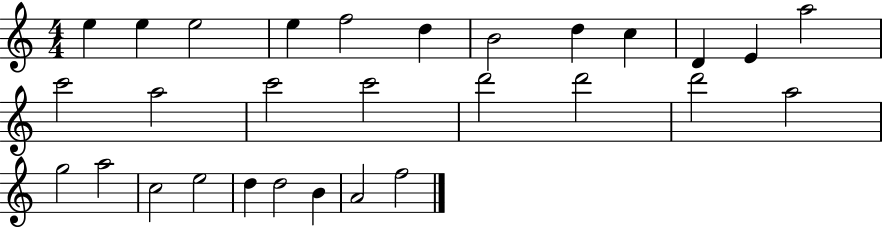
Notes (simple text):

E5/q E5/q E5/h E5/q F5/h D5/q B4/h D5/q C5/q D4/q E4/q A5/h C6/h A5/h C6/h C6/h D6/h D6/h D6/h A5/h G5/h A5/h C5/h E5/h D5/q D5/h B4/q A4/h F5/h